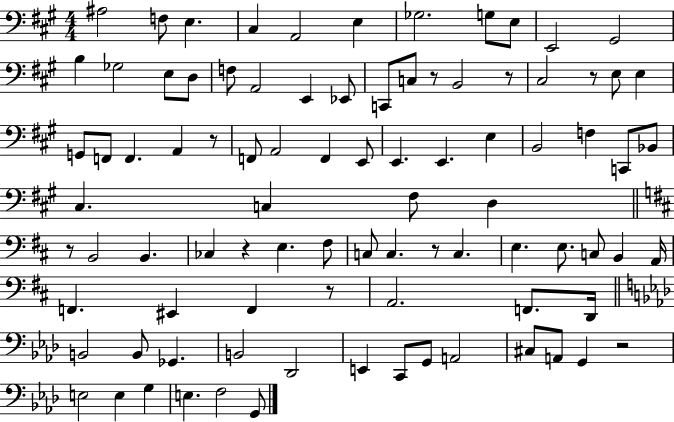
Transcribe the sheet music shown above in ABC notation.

X:1
T:
M:4/4
L:1/8
K:A clef=bass
^A,4 =F, E,3 | C,2 A,,4 E,2 | _G,6 =G, E, | E,,4 G,,4 |
B,2 _G,4 E, D, | =F, A,,4 E,,2 _E,, | =C,, =C, z B,,4 z | C,4 z E, E,2 |
=G,, =F,, =F,,3 A,,2 z | =F,, A,,4 =F,,2 E,, | E,,3 E,,3 E,2 | B,,4 =F,2 =C,, _B,, |
C,3 =C,2 F, D,2 ||
K:Bm clef=bass
z B,,4 B,,3 | _C,2 z2 E,3 F, | =C, =C,3 z =C,3 | E,3 E,3/2 =C, B,,2 A,,/2 |
=F,,3 ^E,,2 =F,,2 z | A,,6 =F,,3/2 D,,/2 ||
K:Ab clef=bass
=B,,4 =B,, _G,,3 | =B,,4 D,,4 | =E,,2 C,, G,, =A,,4 | ^C, =A,, G,,2 z4 |
=E,4 =E,2 G,2 | =E,3 F,4 G,, |]